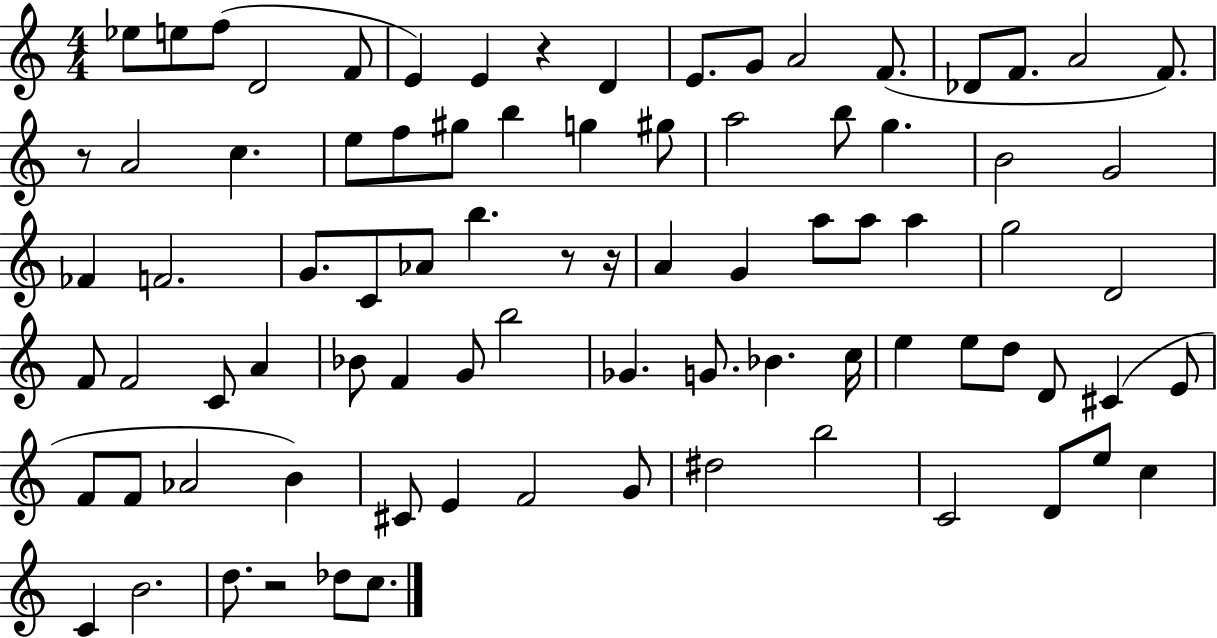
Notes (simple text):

Eb5/e E5/e F5/e D4/h F4/e E4/q E4/q R/q D4/q E4/e. G4/e A4/h F4/e. Db4/e F4/e. A4/h F4/e. R/e A4/h C5/q. E5/e F5/e G#5/e B5/q G5/q G#5/e A5/h B5/e G5/q. B4/h G4/h Fb4/q F4/h. G4/e. C4/e Ab4/e B5/q. R/e R/s A4/q G4/q A5/e A5/e A5/q G5/h D4/h F4/e F4/h C4/e A4/q Bb4/e F4/q G4/e B5/h Gb4/q. G4/e. Bb4/q. C5/s E5/q E5/e D5/e D4/e C#4/q E4/e F4/e F4/e Ab4/h B4/q C#4/e E4/q F4/h G4/e D#5/h B5/h C4/h D4/e E5/e C5/q C4/q B4/h. D5/e. R/h Db5/e C5/e.